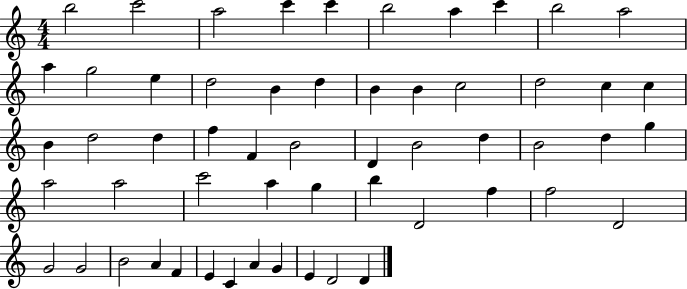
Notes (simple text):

B5/h C6/h A5/h C6/q C6/q B5/h A5/q C6/q B5/h A5/h A5/q G5/h E5/q D5/h B4/q D5/q B4/q B4/q C5/h D5/h C5/q C5/q B4/q D5/h D5/q F5/q F4/q B4/h D4/q B4/h D5/q B4/h D5/q G5/q A5/h A5/h C6/h A5/q G5/q B5/q D4/h F5/q F5/h D4/h G4/h G4/h B4/h A4/q F4/q E4/q C4/q A4/q G4/q E4/q D4/h D4/q